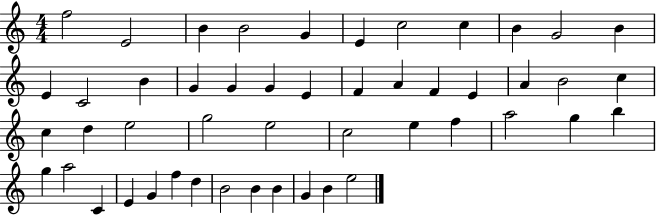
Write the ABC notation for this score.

X:1
T:
M:4/4
L:1/8
K:C
f4 E4 | B2 B4 G2 | E2 c4 c2 | B2 G4 B2 |
E2 C4 B2 | G2 G2 G2 E2 | F2 A2 F2 E2 | A2 B4 c2 |
c2 d2 e4 | g4 e4 | c4 e2 f2 | a4 g2 b2 |
g2 a4 C2 | E2 G2 f2 d2 | B4 B2 B2 | G2 B2 e4 |]